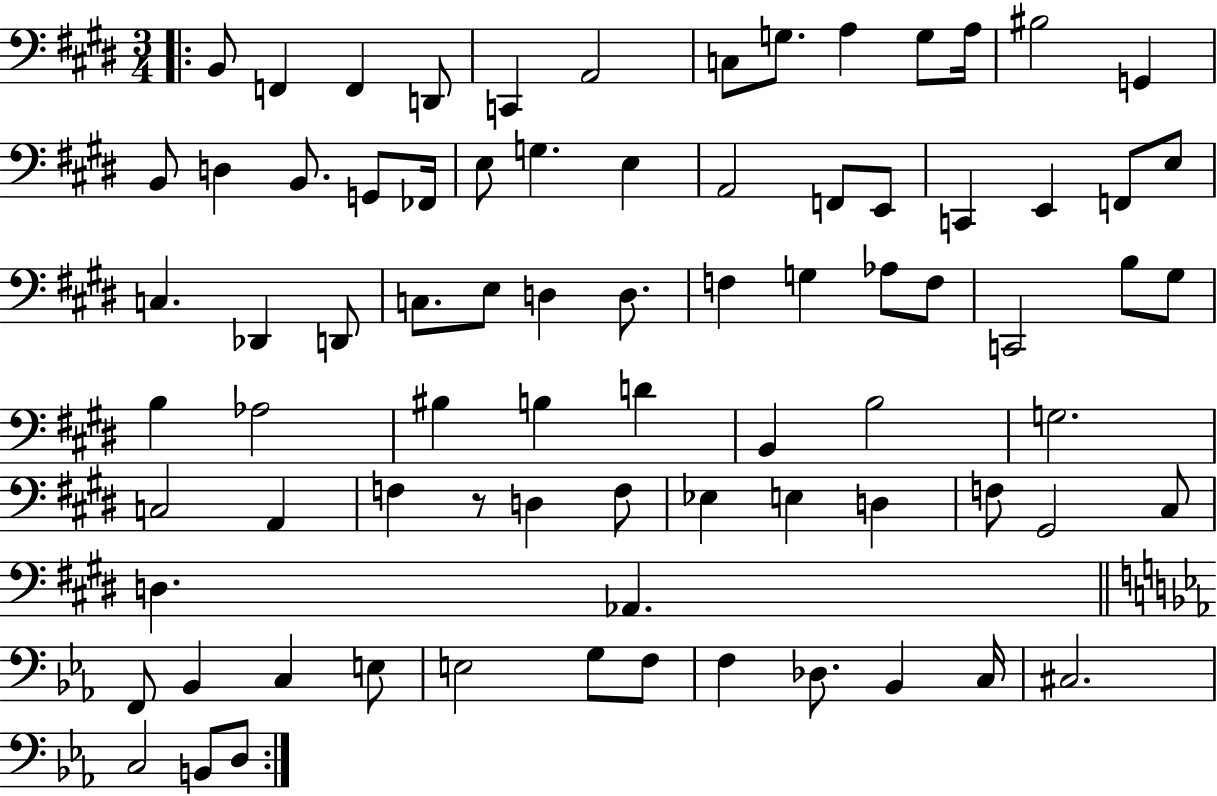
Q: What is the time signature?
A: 3/4